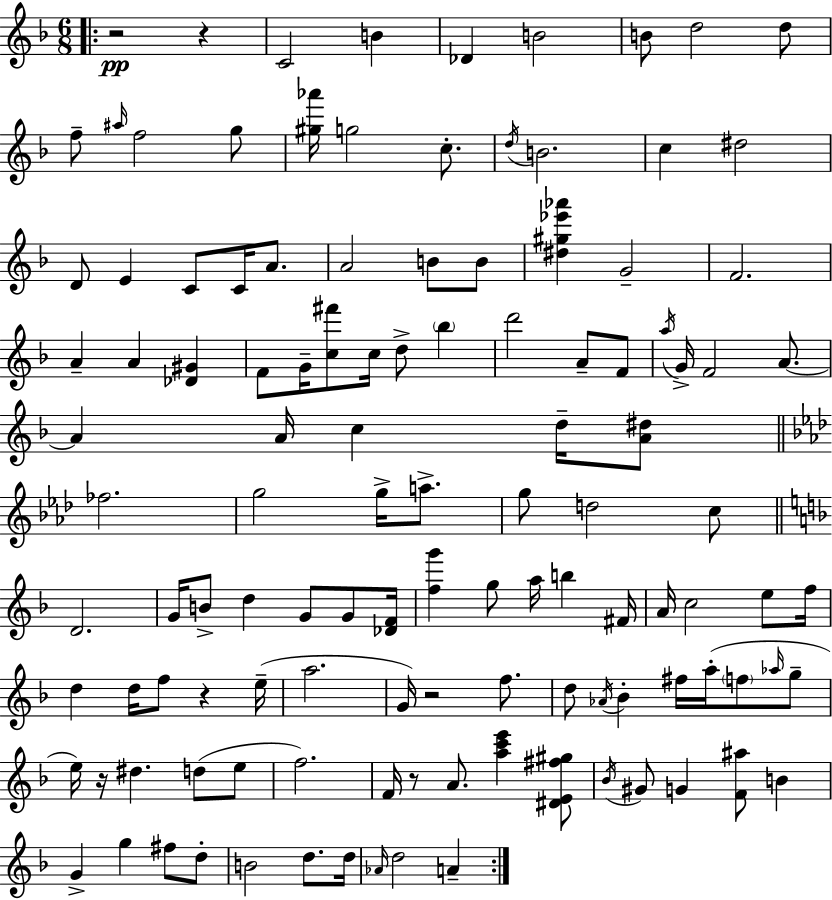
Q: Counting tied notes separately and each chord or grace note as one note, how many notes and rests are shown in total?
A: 118